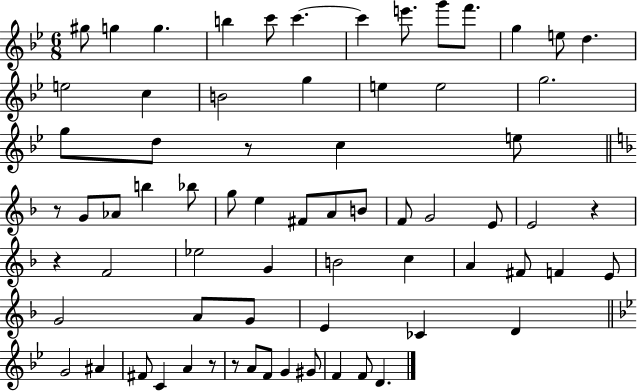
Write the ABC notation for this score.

X:1
T:
M:6/8
L:1/8
K:Bb
^g =g2 =g3 | =b2 c' c'3- | c'2 =e'3/2 g' f'3/2 | g2 =e d3 |
=e4 c2 | =B4 g2 | =e2 =e4 | g6 |
g d z c2 =e ||
K:Dm
z G _A =b2 _b | g e2 ^F A =B | F G4 E | E4 z2 |
z2 F4 | _e4 G2 | =B4 c2 | A2 ^F =F2 E |
G4 A G | E2 _C2 D2 ||
K:Gm
G4 ^A2 | ^F C2 A2 z | z A F G2 ^G | F2 F D3 |]